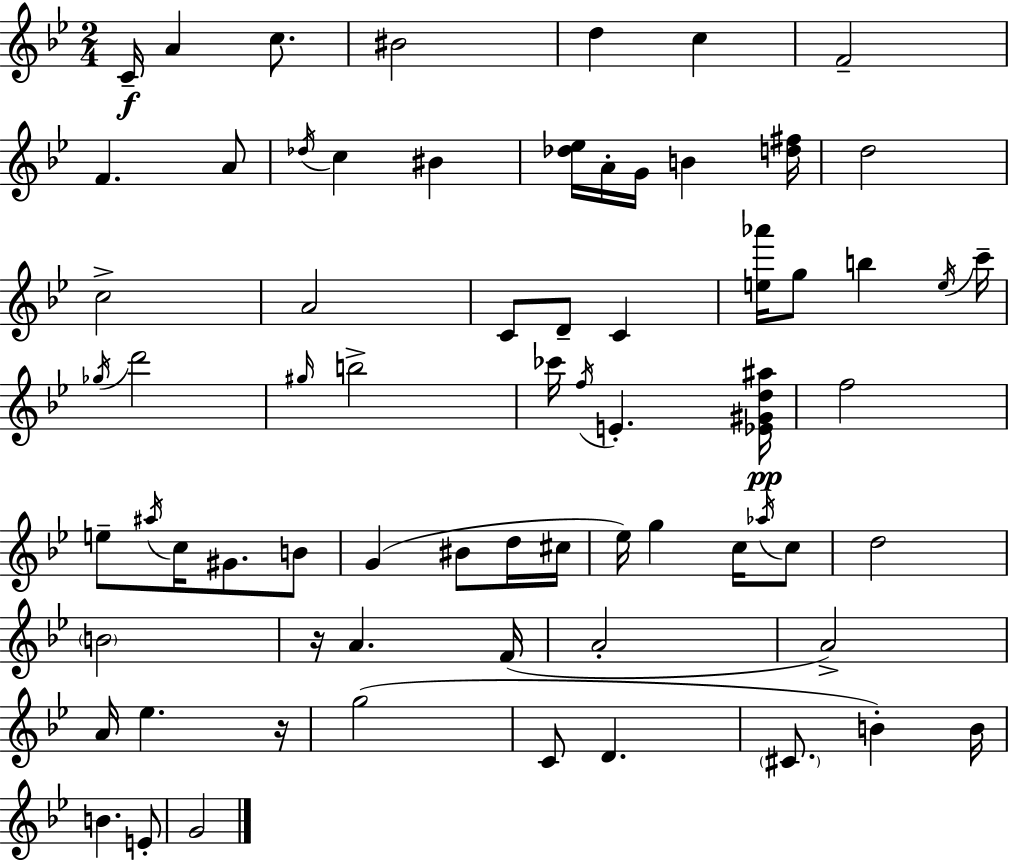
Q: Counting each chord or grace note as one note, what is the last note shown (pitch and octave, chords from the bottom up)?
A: G4